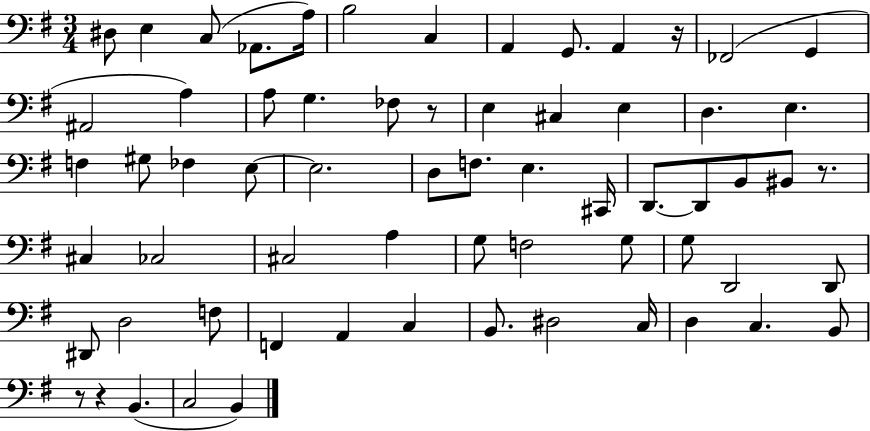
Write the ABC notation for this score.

X:1
T:
M:3/4
L:1/8
K:G clef=bass
^D, E,2 (C, _A,,3/2 =A,/2) | B,4 C,2 | A,,2 G,,3/2 A,,2 z/2 | (_F,,4 G,,2 |
^A,,4 =A,2) | A, G,3 _F, z | E,2 ^C,2 E,2 | D,3 E,3 |
=F,2 ^G, _F,2 E,- | E,6 | D, =F,3/2 E,3 ^C,,/2 | D,,3/2- D,, B,, ^B,, z3/2 |
^C,2 _C,4 | ^C,4 A,2 | G, =F,4 G, | G, D,,4 D,, |
^D,, =D,4 =F, | =F,,2 A,,2 C,2 | B,,3/2 ^D,4 C,/2 | D,2 C,3 B,, |
z z2 (B,,3 | C,4 B,,2) |]